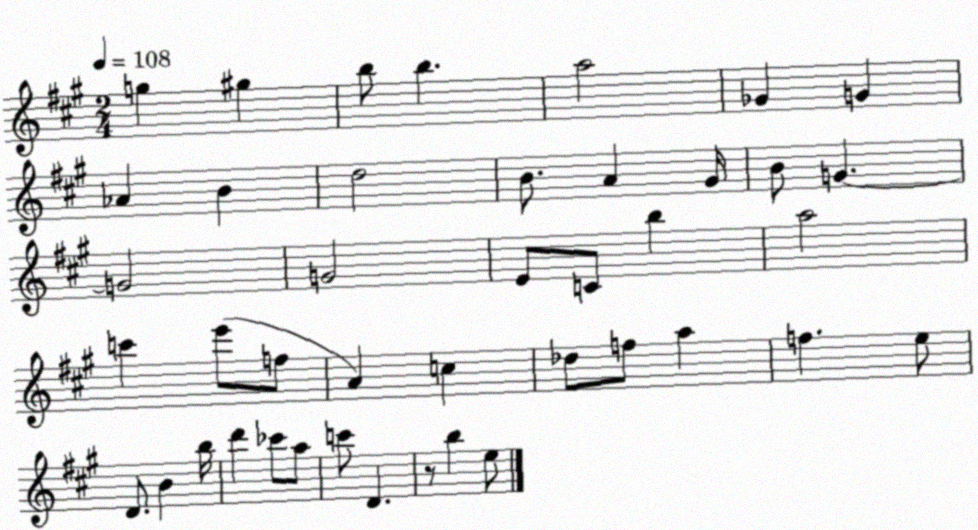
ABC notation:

X:1
T:
M:2/4
L:1/8
Q:1/4=108
K:A
=g2 ^g2 | b b3 | a4 | _G2 =G2 |
_A2 B2 | d4 | B3/2 A2 G/2 | B =G3- |
=G4 | =G4 | E =C b2 | a4 |
=c'2 (e' =f | A2) =c2 | _d =f a2 | =f3 e |
D3/2 B2 b/2 | d'2 _c' a | =c' D3 | z b2 e |]